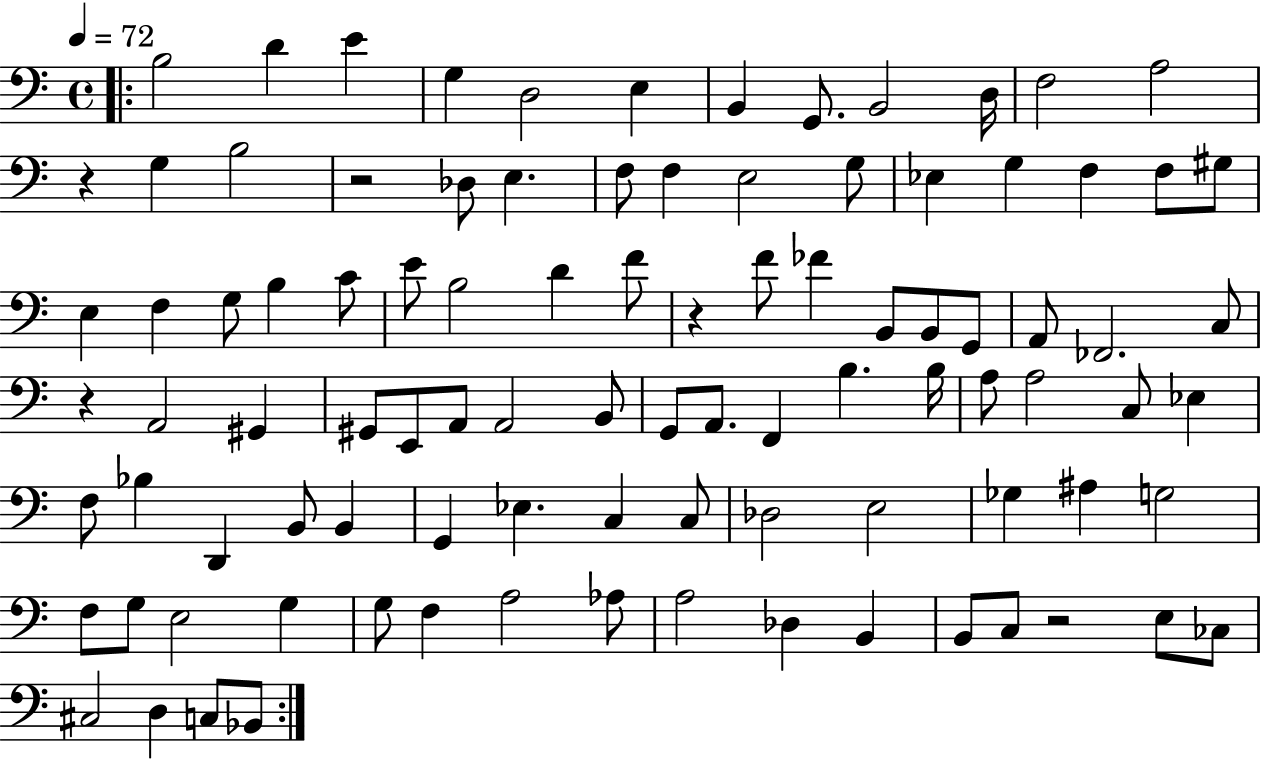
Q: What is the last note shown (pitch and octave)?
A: Bb2